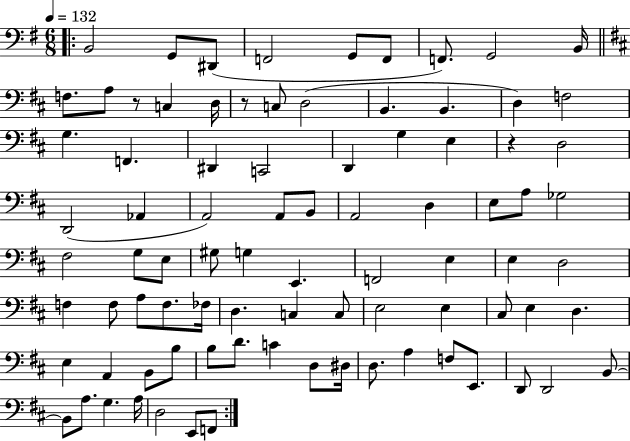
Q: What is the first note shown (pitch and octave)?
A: B2